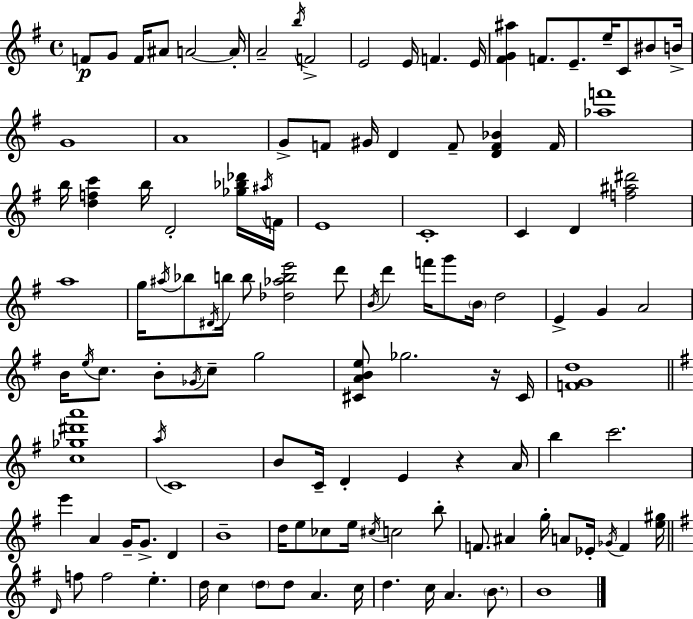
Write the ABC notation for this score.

X:1
T:
M:C
L:1/8
K:G
!p!=F G =F/2 ^A =A4- .=A/2 | !tenuto!A4 {/b/2} !accent!=F4 | E4 E/2 =F3 E/2 | [FG^a]2 =F3/2 !tenuto!E3/2 !tenuto!e/2 C ^B !accent!=B/2 |
G8 | A8 | !accent!G =F ^G/2 D2 !tenuto!=F [D=F_B]2 =F/2 | [_a=f']8 |
b/2 [d=fc']2 b/2 .D4 [_g_b_d']/2 {/^a/2} =F/2 | E8 | .C8 | C2 D2 [=f^a^d']4 |
a8 | g/2 {/^a/2} _b {/^D/2} =b/2 =b [_d_a=be']4 =d' | {/B/2} d'2 =f'/2 g' B/2 d4 | !accent!E2 G2 A4 |
B/2 {/e/2} c3/2 .B {/_G/2} !tenuto!c =g4 | [^CABe] _g6 z/2 ^C/2 | [=FGd]8 ||
K:Em
[c_g^d'a']8 | {/a/2} C8 | B !tenuto!C/2 .D2 E2 z2 A/2 | b2 c'6 |
e'2 A2 !tenuto!G/2 !accent!G3/2 D2 | !tenuto!B8 | d/2 e _c e/2 {/^c/2} =c4 .b | =F3/2 ^A2 .g/2 =A ._E/2 {/_G/2} =F2 [=e^g]/2 ||
K:G
{D/2} =f =f4 .e3 | d/2 c2 d d A3 c/2 | d3 c/2 A3 B3/2 | B8 |]